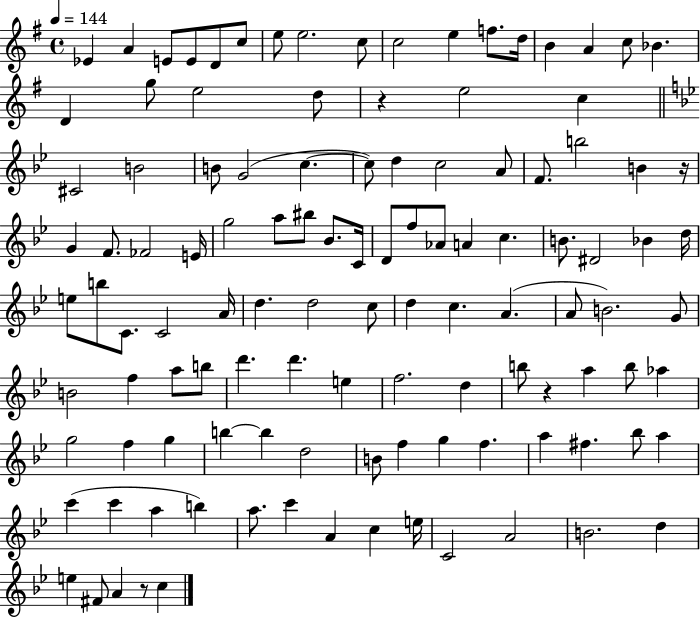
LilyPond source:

{
  \clef treble
  \time 4/4
  \defaultTimeSignature
  \key g \major
  \tempo 4 = 144
  ees'4 a'4 e'8 e'8 d'8 c''8 | e''8 e''2. c''8 | c''2 e''4 f''8. d''16 | b'4 a'4 c''8 bes'4. | \break d'4 g''8 e''2 d''8 | r4 e''2 c''4 | \bar "||" \break \key g \minor cis'2 b'2 | b'8 g'2( c''4.~ | c''8) d''4 c''2 a'8 | f'8. b''2 b'4 r16 | \break g'4 f'8. fes'2 e'16 | g''2 a''8 bis''8 bes'8. c'16 | d'8 f''8 aes'8 a'4 c''4. | b'8. dis'2 bes'4 d''16 | \break e''8 b''8 c'8. c'2 a'16 | d''4. d''2 c''8 | d''4 c''4. a'4.( | a'8 b'2.) g'8 | \break b'2 f''4 a''8 b''8 | d'''4. d'''4. e''4 | f''2. d''4 | b''8 r4 a''4 b''8 aes''4 | \break g''2 f''4 g''4 | b''4~ b''4 d''2 | b'8 f''4 g''4 f''4. | a''4 fis''4. bes''8 a''4 | \break c'''4( c'''4 a''4 b''4) | a''8. c'''4 a'4 c''4 e''16 | c'2 a'2 | b'2. d''4 | \break e''4 fis'8 a'4 r8 c''4 | \bar "|."
}